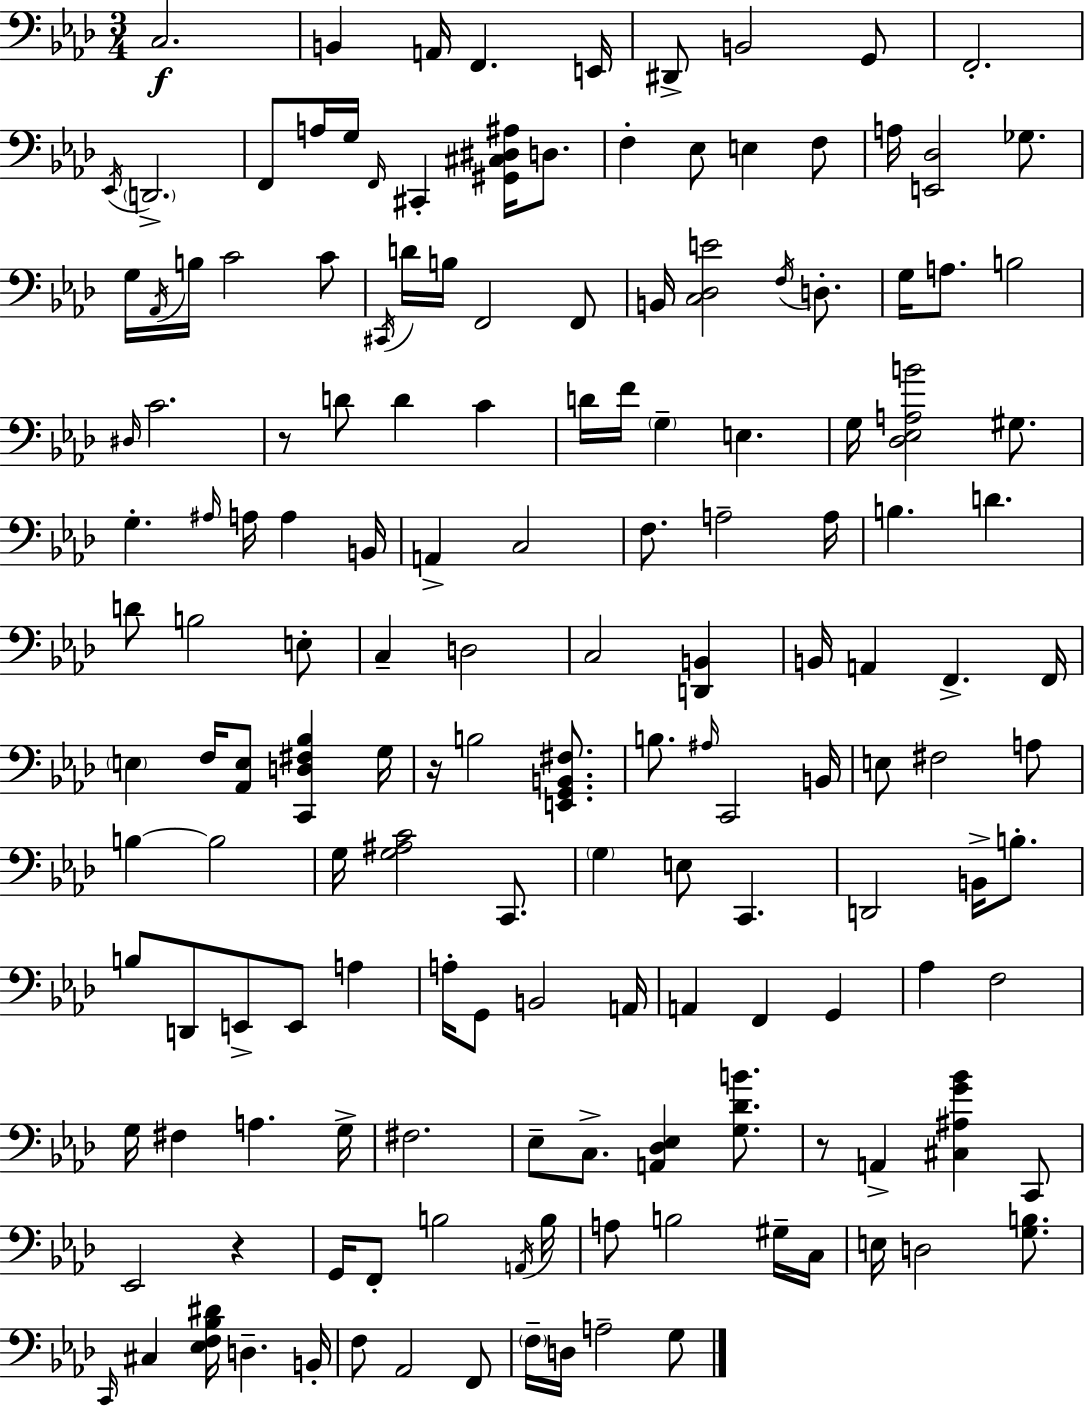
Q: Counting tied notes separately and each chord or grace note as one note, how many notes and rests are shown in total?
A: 157